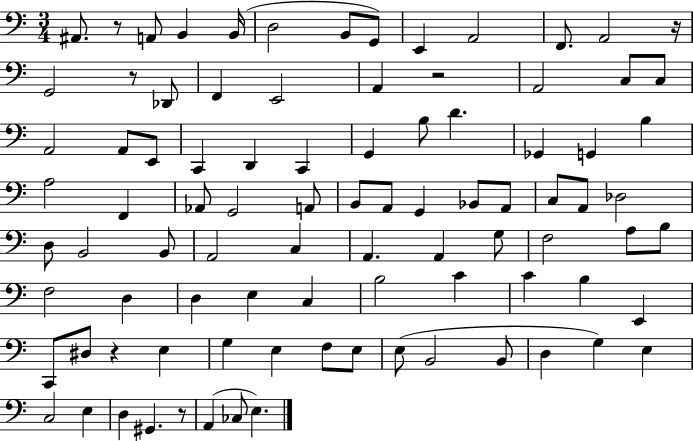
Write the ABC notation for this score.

X:1
T:
M:3/4
L:1/8
K:C clef=bass
^A,,3/2 z =A,, B,,2 (B,,/2 | D,4 B,, G,,) | E,,2 A,,4 | F,,3/2 A,,4 z/2 |
G,,4 z _D,, | F,,2 E,,4 | A,,2 z4 | A,,4 C, C, |
A,,4 A,, E,, | C,,2 D,,2 C,,2 | G,,2 B, D3 | _G,,2 =G,,2 B,2 |
A,4 F,,2 | _A,, G,,4 =A,, | B,, A,, G,,2 _B,, A,, | C, A,, _D,4 |
D, B,,4 B,, | A,,4 C,2 | A,,3 A,,2 G, | F,4 A, B, |
F,4 D,2 | D,2 E,2 C,2 | B,4 C2 | C2 B,2 E,,2 |
C,, ^D, z2 E,2 | G,2 E,2 F, E, | (E, B,,4 B,, | D,2 G,2) E,2 |
C,4 E,2 | D,2 ^G,,3 z | (A,,2 _C, E,3) |]